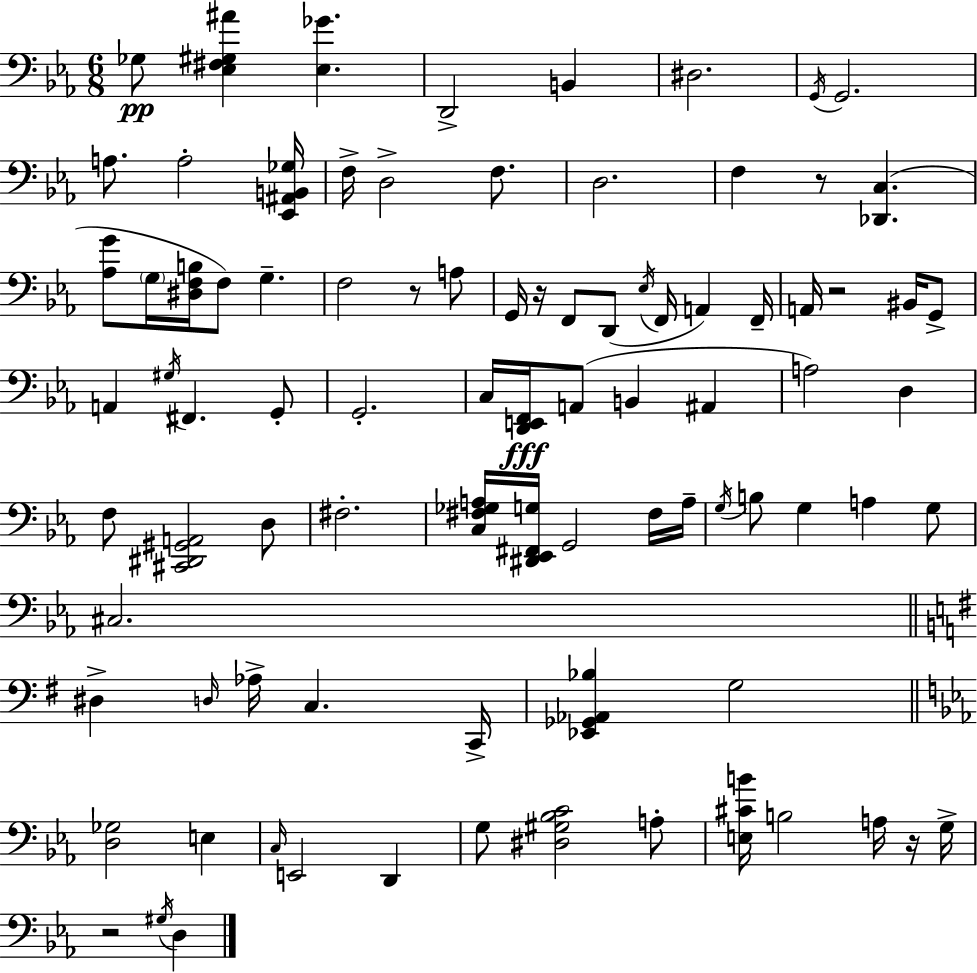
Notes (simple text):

Gb3/e [Eb3,F#3,G#3,A#4]/q [Eb3,Gb4]/q. D2/h B2/q D#3/h. {G2/s} G2/h. A3/e. A3/h [Eb2,A#2,B2,Gb3]/s F3/s D3/h F3/e. D3/h. F3/q R/e [Db2,C3]/q. [Ab3,G4]/e G3/s [D#3,F3,B3]/s F3/e G3/q. F3/h R/e A3/e G2/s R/s F2/e D2/e {Eb3/s} F2/s A2/q F2/s A2/s R/h B#2/s G2/e A2/q {G#3/s} F#2/q. G2/e G2/h. C3/s [D2,E2,F2]/s A2/e B2/q A#2/q A3/h D3/q F3/e [C#2,D#2,G#2,A2]/h D3/e F#3/h. [C3,F#3,Gb3,A3]/s [D#2,Eb2,F#2,G3]/s G2/h F#3/s A3/s {G3/s} B3/e G3/q A3/q G3/e C#3/h. D#3/q {D3/s} Ab3/s C3/q. C2/s [Eb2,Gb2,Ab2,Bb3]/q G3/h [D3,Gb3]/h E3/q {C3/s} E2/h D2/q G3/e [D#3,G#3,Bb3,C4]/h A3/e [E3,C#4,B4]/s B3/h A3/s R/s G3/s R/h {G#3/s} D3/q